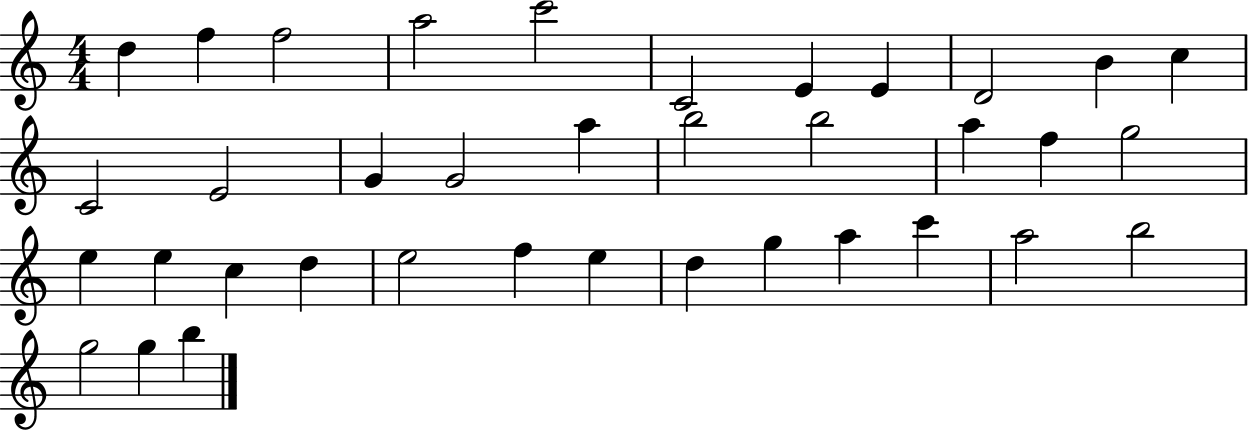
{
  \clef treble
  \numericTimeSignature
  \time 4/4
  \key c \major
  d''4 f''4 f''2 | a''2 c'''2 | c'2 e'4 e'4 | d'2 b'4 c''4 | \break c'2 e'2 | g'4 g'2 a''4 | b''2 b''2 | a''4 f''4 g''2 | \break e''4 e''4 c''4 d''4 | e''2 f''4 e''4 | d''4 g''4 a''4 c'''4 | a''2 b''2 | \break g''2 g''4 b''4 | \bar "|."
}